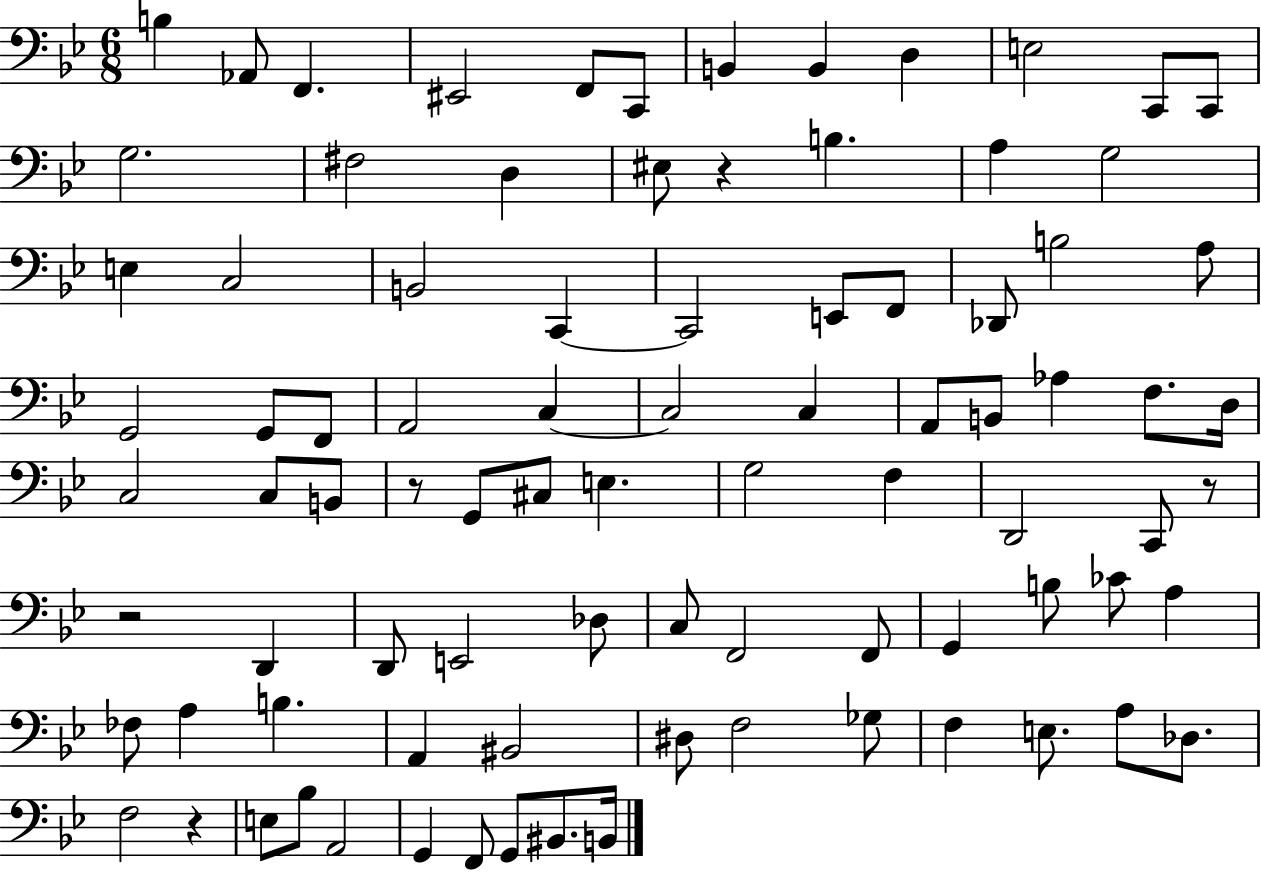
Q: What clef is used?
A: bass